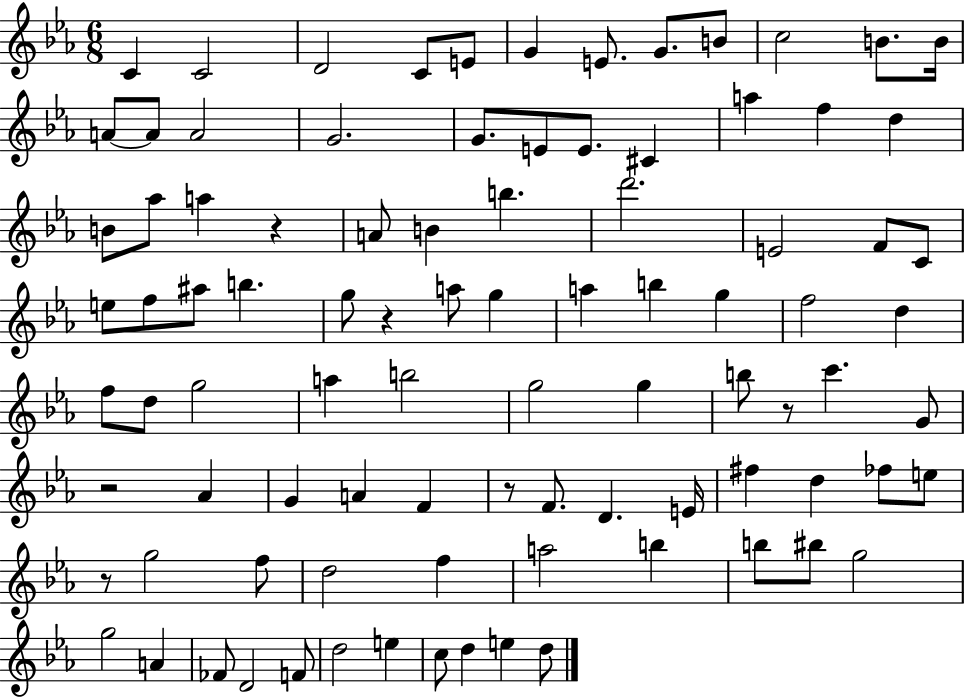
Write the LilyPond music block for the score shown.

{
  \clef treble
  \numericTimeSignature
  \time 6/8
  \key ees \major
  c'4 c'2 | d'2 c'8 e'8 | g'4 e'8. g'8. b'8 | c''2 b'8. b'16 | \break a'8~ a'8 a'2 | g'2. | g'8. e'8 e'8. cis'4 | a''4 f''4 d''4 | \break b'8 aes''8 a''4 r4 | a'8 b'4 b''4. | d'''2. | e'2 f'8 c'8 | \break e''8 f''8 ais''8 b''4. | g''8 r4 a''8 g''4 | a''4 b''4 g''4 | f''2 d''4 | \break f''8 d''8 g''2 | a''4 b''2 | g''2 g''4 | b''8 r8 c'''4. g'8 | \break r2 aes'4 | g'4 a'4 f'4 | r8 f'8. d'4. e'16 | fis''4 d''4 fes''8 e''8 | \break r8 g''2 f''8 | d''2 f''4 | a''2 b''4 | b''8 bis''8 g''2 | \break g''2 a'4 | fes'8 d'2 f'8 | d''2 e''4 | c''8 d''4 e''4 d''8 | \break \bar "|."
}